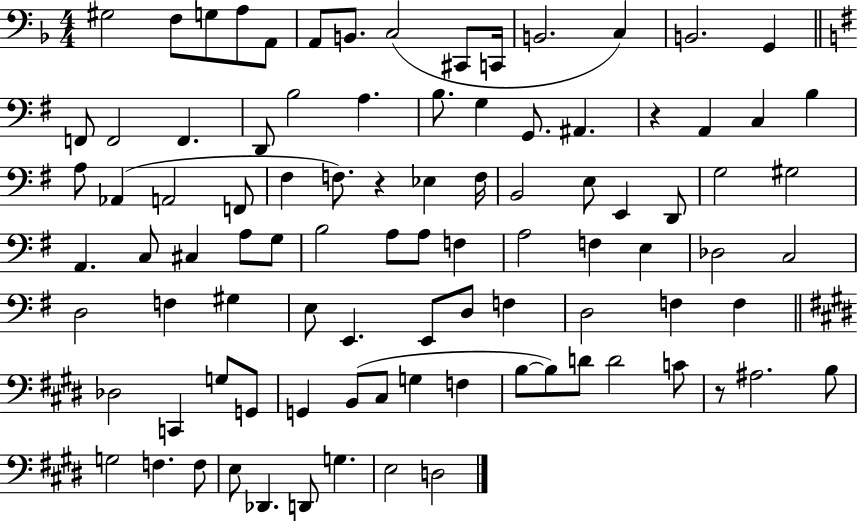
X:1
T:
M:4/4
L:1/8
K:F clef=bass
^G,4 F, =G, A, A,, | A,, =B,,3/2 (C,4 ^C,, =C,,/2 | =B,,6 C,2) | =B,,6 G,,2 ||
K:Em clef=bass
=F,, =F,,4 =F,,3 | D,, B,4 A,3 | B,3/2 G,2 G,,3/2 ^A,,3 | z2 A,,2 C,2 B,2 |
A, (_A,,2 =A,,4 =F,, | F,2 =F,3/2) z2 _E,2 =F,/2 | B,,4 E, E,,2 D,, | G,4 ^G,4 |
A,,3 C, ^C,2 A, G, | B,4 A, A, =F,2 | A,4 =F,2 E,2 | _D,4 C,4 |
D,4 =F,2 ^G,2 | E, E,,3 E,, D, =F,2 | D,4 =F,2 =F,2 ||
K:E clef=bass
_D,4 =C,,2 =G, =G,, | =G,,2 (B,, C, =G,2 =F,2 | B,- B,) =D =D4 =C | z ^A,6 B, |
=G,4 =F,3 =F, | E, _D,,3 =D,, =G,3 | E,4 =D,4 |]